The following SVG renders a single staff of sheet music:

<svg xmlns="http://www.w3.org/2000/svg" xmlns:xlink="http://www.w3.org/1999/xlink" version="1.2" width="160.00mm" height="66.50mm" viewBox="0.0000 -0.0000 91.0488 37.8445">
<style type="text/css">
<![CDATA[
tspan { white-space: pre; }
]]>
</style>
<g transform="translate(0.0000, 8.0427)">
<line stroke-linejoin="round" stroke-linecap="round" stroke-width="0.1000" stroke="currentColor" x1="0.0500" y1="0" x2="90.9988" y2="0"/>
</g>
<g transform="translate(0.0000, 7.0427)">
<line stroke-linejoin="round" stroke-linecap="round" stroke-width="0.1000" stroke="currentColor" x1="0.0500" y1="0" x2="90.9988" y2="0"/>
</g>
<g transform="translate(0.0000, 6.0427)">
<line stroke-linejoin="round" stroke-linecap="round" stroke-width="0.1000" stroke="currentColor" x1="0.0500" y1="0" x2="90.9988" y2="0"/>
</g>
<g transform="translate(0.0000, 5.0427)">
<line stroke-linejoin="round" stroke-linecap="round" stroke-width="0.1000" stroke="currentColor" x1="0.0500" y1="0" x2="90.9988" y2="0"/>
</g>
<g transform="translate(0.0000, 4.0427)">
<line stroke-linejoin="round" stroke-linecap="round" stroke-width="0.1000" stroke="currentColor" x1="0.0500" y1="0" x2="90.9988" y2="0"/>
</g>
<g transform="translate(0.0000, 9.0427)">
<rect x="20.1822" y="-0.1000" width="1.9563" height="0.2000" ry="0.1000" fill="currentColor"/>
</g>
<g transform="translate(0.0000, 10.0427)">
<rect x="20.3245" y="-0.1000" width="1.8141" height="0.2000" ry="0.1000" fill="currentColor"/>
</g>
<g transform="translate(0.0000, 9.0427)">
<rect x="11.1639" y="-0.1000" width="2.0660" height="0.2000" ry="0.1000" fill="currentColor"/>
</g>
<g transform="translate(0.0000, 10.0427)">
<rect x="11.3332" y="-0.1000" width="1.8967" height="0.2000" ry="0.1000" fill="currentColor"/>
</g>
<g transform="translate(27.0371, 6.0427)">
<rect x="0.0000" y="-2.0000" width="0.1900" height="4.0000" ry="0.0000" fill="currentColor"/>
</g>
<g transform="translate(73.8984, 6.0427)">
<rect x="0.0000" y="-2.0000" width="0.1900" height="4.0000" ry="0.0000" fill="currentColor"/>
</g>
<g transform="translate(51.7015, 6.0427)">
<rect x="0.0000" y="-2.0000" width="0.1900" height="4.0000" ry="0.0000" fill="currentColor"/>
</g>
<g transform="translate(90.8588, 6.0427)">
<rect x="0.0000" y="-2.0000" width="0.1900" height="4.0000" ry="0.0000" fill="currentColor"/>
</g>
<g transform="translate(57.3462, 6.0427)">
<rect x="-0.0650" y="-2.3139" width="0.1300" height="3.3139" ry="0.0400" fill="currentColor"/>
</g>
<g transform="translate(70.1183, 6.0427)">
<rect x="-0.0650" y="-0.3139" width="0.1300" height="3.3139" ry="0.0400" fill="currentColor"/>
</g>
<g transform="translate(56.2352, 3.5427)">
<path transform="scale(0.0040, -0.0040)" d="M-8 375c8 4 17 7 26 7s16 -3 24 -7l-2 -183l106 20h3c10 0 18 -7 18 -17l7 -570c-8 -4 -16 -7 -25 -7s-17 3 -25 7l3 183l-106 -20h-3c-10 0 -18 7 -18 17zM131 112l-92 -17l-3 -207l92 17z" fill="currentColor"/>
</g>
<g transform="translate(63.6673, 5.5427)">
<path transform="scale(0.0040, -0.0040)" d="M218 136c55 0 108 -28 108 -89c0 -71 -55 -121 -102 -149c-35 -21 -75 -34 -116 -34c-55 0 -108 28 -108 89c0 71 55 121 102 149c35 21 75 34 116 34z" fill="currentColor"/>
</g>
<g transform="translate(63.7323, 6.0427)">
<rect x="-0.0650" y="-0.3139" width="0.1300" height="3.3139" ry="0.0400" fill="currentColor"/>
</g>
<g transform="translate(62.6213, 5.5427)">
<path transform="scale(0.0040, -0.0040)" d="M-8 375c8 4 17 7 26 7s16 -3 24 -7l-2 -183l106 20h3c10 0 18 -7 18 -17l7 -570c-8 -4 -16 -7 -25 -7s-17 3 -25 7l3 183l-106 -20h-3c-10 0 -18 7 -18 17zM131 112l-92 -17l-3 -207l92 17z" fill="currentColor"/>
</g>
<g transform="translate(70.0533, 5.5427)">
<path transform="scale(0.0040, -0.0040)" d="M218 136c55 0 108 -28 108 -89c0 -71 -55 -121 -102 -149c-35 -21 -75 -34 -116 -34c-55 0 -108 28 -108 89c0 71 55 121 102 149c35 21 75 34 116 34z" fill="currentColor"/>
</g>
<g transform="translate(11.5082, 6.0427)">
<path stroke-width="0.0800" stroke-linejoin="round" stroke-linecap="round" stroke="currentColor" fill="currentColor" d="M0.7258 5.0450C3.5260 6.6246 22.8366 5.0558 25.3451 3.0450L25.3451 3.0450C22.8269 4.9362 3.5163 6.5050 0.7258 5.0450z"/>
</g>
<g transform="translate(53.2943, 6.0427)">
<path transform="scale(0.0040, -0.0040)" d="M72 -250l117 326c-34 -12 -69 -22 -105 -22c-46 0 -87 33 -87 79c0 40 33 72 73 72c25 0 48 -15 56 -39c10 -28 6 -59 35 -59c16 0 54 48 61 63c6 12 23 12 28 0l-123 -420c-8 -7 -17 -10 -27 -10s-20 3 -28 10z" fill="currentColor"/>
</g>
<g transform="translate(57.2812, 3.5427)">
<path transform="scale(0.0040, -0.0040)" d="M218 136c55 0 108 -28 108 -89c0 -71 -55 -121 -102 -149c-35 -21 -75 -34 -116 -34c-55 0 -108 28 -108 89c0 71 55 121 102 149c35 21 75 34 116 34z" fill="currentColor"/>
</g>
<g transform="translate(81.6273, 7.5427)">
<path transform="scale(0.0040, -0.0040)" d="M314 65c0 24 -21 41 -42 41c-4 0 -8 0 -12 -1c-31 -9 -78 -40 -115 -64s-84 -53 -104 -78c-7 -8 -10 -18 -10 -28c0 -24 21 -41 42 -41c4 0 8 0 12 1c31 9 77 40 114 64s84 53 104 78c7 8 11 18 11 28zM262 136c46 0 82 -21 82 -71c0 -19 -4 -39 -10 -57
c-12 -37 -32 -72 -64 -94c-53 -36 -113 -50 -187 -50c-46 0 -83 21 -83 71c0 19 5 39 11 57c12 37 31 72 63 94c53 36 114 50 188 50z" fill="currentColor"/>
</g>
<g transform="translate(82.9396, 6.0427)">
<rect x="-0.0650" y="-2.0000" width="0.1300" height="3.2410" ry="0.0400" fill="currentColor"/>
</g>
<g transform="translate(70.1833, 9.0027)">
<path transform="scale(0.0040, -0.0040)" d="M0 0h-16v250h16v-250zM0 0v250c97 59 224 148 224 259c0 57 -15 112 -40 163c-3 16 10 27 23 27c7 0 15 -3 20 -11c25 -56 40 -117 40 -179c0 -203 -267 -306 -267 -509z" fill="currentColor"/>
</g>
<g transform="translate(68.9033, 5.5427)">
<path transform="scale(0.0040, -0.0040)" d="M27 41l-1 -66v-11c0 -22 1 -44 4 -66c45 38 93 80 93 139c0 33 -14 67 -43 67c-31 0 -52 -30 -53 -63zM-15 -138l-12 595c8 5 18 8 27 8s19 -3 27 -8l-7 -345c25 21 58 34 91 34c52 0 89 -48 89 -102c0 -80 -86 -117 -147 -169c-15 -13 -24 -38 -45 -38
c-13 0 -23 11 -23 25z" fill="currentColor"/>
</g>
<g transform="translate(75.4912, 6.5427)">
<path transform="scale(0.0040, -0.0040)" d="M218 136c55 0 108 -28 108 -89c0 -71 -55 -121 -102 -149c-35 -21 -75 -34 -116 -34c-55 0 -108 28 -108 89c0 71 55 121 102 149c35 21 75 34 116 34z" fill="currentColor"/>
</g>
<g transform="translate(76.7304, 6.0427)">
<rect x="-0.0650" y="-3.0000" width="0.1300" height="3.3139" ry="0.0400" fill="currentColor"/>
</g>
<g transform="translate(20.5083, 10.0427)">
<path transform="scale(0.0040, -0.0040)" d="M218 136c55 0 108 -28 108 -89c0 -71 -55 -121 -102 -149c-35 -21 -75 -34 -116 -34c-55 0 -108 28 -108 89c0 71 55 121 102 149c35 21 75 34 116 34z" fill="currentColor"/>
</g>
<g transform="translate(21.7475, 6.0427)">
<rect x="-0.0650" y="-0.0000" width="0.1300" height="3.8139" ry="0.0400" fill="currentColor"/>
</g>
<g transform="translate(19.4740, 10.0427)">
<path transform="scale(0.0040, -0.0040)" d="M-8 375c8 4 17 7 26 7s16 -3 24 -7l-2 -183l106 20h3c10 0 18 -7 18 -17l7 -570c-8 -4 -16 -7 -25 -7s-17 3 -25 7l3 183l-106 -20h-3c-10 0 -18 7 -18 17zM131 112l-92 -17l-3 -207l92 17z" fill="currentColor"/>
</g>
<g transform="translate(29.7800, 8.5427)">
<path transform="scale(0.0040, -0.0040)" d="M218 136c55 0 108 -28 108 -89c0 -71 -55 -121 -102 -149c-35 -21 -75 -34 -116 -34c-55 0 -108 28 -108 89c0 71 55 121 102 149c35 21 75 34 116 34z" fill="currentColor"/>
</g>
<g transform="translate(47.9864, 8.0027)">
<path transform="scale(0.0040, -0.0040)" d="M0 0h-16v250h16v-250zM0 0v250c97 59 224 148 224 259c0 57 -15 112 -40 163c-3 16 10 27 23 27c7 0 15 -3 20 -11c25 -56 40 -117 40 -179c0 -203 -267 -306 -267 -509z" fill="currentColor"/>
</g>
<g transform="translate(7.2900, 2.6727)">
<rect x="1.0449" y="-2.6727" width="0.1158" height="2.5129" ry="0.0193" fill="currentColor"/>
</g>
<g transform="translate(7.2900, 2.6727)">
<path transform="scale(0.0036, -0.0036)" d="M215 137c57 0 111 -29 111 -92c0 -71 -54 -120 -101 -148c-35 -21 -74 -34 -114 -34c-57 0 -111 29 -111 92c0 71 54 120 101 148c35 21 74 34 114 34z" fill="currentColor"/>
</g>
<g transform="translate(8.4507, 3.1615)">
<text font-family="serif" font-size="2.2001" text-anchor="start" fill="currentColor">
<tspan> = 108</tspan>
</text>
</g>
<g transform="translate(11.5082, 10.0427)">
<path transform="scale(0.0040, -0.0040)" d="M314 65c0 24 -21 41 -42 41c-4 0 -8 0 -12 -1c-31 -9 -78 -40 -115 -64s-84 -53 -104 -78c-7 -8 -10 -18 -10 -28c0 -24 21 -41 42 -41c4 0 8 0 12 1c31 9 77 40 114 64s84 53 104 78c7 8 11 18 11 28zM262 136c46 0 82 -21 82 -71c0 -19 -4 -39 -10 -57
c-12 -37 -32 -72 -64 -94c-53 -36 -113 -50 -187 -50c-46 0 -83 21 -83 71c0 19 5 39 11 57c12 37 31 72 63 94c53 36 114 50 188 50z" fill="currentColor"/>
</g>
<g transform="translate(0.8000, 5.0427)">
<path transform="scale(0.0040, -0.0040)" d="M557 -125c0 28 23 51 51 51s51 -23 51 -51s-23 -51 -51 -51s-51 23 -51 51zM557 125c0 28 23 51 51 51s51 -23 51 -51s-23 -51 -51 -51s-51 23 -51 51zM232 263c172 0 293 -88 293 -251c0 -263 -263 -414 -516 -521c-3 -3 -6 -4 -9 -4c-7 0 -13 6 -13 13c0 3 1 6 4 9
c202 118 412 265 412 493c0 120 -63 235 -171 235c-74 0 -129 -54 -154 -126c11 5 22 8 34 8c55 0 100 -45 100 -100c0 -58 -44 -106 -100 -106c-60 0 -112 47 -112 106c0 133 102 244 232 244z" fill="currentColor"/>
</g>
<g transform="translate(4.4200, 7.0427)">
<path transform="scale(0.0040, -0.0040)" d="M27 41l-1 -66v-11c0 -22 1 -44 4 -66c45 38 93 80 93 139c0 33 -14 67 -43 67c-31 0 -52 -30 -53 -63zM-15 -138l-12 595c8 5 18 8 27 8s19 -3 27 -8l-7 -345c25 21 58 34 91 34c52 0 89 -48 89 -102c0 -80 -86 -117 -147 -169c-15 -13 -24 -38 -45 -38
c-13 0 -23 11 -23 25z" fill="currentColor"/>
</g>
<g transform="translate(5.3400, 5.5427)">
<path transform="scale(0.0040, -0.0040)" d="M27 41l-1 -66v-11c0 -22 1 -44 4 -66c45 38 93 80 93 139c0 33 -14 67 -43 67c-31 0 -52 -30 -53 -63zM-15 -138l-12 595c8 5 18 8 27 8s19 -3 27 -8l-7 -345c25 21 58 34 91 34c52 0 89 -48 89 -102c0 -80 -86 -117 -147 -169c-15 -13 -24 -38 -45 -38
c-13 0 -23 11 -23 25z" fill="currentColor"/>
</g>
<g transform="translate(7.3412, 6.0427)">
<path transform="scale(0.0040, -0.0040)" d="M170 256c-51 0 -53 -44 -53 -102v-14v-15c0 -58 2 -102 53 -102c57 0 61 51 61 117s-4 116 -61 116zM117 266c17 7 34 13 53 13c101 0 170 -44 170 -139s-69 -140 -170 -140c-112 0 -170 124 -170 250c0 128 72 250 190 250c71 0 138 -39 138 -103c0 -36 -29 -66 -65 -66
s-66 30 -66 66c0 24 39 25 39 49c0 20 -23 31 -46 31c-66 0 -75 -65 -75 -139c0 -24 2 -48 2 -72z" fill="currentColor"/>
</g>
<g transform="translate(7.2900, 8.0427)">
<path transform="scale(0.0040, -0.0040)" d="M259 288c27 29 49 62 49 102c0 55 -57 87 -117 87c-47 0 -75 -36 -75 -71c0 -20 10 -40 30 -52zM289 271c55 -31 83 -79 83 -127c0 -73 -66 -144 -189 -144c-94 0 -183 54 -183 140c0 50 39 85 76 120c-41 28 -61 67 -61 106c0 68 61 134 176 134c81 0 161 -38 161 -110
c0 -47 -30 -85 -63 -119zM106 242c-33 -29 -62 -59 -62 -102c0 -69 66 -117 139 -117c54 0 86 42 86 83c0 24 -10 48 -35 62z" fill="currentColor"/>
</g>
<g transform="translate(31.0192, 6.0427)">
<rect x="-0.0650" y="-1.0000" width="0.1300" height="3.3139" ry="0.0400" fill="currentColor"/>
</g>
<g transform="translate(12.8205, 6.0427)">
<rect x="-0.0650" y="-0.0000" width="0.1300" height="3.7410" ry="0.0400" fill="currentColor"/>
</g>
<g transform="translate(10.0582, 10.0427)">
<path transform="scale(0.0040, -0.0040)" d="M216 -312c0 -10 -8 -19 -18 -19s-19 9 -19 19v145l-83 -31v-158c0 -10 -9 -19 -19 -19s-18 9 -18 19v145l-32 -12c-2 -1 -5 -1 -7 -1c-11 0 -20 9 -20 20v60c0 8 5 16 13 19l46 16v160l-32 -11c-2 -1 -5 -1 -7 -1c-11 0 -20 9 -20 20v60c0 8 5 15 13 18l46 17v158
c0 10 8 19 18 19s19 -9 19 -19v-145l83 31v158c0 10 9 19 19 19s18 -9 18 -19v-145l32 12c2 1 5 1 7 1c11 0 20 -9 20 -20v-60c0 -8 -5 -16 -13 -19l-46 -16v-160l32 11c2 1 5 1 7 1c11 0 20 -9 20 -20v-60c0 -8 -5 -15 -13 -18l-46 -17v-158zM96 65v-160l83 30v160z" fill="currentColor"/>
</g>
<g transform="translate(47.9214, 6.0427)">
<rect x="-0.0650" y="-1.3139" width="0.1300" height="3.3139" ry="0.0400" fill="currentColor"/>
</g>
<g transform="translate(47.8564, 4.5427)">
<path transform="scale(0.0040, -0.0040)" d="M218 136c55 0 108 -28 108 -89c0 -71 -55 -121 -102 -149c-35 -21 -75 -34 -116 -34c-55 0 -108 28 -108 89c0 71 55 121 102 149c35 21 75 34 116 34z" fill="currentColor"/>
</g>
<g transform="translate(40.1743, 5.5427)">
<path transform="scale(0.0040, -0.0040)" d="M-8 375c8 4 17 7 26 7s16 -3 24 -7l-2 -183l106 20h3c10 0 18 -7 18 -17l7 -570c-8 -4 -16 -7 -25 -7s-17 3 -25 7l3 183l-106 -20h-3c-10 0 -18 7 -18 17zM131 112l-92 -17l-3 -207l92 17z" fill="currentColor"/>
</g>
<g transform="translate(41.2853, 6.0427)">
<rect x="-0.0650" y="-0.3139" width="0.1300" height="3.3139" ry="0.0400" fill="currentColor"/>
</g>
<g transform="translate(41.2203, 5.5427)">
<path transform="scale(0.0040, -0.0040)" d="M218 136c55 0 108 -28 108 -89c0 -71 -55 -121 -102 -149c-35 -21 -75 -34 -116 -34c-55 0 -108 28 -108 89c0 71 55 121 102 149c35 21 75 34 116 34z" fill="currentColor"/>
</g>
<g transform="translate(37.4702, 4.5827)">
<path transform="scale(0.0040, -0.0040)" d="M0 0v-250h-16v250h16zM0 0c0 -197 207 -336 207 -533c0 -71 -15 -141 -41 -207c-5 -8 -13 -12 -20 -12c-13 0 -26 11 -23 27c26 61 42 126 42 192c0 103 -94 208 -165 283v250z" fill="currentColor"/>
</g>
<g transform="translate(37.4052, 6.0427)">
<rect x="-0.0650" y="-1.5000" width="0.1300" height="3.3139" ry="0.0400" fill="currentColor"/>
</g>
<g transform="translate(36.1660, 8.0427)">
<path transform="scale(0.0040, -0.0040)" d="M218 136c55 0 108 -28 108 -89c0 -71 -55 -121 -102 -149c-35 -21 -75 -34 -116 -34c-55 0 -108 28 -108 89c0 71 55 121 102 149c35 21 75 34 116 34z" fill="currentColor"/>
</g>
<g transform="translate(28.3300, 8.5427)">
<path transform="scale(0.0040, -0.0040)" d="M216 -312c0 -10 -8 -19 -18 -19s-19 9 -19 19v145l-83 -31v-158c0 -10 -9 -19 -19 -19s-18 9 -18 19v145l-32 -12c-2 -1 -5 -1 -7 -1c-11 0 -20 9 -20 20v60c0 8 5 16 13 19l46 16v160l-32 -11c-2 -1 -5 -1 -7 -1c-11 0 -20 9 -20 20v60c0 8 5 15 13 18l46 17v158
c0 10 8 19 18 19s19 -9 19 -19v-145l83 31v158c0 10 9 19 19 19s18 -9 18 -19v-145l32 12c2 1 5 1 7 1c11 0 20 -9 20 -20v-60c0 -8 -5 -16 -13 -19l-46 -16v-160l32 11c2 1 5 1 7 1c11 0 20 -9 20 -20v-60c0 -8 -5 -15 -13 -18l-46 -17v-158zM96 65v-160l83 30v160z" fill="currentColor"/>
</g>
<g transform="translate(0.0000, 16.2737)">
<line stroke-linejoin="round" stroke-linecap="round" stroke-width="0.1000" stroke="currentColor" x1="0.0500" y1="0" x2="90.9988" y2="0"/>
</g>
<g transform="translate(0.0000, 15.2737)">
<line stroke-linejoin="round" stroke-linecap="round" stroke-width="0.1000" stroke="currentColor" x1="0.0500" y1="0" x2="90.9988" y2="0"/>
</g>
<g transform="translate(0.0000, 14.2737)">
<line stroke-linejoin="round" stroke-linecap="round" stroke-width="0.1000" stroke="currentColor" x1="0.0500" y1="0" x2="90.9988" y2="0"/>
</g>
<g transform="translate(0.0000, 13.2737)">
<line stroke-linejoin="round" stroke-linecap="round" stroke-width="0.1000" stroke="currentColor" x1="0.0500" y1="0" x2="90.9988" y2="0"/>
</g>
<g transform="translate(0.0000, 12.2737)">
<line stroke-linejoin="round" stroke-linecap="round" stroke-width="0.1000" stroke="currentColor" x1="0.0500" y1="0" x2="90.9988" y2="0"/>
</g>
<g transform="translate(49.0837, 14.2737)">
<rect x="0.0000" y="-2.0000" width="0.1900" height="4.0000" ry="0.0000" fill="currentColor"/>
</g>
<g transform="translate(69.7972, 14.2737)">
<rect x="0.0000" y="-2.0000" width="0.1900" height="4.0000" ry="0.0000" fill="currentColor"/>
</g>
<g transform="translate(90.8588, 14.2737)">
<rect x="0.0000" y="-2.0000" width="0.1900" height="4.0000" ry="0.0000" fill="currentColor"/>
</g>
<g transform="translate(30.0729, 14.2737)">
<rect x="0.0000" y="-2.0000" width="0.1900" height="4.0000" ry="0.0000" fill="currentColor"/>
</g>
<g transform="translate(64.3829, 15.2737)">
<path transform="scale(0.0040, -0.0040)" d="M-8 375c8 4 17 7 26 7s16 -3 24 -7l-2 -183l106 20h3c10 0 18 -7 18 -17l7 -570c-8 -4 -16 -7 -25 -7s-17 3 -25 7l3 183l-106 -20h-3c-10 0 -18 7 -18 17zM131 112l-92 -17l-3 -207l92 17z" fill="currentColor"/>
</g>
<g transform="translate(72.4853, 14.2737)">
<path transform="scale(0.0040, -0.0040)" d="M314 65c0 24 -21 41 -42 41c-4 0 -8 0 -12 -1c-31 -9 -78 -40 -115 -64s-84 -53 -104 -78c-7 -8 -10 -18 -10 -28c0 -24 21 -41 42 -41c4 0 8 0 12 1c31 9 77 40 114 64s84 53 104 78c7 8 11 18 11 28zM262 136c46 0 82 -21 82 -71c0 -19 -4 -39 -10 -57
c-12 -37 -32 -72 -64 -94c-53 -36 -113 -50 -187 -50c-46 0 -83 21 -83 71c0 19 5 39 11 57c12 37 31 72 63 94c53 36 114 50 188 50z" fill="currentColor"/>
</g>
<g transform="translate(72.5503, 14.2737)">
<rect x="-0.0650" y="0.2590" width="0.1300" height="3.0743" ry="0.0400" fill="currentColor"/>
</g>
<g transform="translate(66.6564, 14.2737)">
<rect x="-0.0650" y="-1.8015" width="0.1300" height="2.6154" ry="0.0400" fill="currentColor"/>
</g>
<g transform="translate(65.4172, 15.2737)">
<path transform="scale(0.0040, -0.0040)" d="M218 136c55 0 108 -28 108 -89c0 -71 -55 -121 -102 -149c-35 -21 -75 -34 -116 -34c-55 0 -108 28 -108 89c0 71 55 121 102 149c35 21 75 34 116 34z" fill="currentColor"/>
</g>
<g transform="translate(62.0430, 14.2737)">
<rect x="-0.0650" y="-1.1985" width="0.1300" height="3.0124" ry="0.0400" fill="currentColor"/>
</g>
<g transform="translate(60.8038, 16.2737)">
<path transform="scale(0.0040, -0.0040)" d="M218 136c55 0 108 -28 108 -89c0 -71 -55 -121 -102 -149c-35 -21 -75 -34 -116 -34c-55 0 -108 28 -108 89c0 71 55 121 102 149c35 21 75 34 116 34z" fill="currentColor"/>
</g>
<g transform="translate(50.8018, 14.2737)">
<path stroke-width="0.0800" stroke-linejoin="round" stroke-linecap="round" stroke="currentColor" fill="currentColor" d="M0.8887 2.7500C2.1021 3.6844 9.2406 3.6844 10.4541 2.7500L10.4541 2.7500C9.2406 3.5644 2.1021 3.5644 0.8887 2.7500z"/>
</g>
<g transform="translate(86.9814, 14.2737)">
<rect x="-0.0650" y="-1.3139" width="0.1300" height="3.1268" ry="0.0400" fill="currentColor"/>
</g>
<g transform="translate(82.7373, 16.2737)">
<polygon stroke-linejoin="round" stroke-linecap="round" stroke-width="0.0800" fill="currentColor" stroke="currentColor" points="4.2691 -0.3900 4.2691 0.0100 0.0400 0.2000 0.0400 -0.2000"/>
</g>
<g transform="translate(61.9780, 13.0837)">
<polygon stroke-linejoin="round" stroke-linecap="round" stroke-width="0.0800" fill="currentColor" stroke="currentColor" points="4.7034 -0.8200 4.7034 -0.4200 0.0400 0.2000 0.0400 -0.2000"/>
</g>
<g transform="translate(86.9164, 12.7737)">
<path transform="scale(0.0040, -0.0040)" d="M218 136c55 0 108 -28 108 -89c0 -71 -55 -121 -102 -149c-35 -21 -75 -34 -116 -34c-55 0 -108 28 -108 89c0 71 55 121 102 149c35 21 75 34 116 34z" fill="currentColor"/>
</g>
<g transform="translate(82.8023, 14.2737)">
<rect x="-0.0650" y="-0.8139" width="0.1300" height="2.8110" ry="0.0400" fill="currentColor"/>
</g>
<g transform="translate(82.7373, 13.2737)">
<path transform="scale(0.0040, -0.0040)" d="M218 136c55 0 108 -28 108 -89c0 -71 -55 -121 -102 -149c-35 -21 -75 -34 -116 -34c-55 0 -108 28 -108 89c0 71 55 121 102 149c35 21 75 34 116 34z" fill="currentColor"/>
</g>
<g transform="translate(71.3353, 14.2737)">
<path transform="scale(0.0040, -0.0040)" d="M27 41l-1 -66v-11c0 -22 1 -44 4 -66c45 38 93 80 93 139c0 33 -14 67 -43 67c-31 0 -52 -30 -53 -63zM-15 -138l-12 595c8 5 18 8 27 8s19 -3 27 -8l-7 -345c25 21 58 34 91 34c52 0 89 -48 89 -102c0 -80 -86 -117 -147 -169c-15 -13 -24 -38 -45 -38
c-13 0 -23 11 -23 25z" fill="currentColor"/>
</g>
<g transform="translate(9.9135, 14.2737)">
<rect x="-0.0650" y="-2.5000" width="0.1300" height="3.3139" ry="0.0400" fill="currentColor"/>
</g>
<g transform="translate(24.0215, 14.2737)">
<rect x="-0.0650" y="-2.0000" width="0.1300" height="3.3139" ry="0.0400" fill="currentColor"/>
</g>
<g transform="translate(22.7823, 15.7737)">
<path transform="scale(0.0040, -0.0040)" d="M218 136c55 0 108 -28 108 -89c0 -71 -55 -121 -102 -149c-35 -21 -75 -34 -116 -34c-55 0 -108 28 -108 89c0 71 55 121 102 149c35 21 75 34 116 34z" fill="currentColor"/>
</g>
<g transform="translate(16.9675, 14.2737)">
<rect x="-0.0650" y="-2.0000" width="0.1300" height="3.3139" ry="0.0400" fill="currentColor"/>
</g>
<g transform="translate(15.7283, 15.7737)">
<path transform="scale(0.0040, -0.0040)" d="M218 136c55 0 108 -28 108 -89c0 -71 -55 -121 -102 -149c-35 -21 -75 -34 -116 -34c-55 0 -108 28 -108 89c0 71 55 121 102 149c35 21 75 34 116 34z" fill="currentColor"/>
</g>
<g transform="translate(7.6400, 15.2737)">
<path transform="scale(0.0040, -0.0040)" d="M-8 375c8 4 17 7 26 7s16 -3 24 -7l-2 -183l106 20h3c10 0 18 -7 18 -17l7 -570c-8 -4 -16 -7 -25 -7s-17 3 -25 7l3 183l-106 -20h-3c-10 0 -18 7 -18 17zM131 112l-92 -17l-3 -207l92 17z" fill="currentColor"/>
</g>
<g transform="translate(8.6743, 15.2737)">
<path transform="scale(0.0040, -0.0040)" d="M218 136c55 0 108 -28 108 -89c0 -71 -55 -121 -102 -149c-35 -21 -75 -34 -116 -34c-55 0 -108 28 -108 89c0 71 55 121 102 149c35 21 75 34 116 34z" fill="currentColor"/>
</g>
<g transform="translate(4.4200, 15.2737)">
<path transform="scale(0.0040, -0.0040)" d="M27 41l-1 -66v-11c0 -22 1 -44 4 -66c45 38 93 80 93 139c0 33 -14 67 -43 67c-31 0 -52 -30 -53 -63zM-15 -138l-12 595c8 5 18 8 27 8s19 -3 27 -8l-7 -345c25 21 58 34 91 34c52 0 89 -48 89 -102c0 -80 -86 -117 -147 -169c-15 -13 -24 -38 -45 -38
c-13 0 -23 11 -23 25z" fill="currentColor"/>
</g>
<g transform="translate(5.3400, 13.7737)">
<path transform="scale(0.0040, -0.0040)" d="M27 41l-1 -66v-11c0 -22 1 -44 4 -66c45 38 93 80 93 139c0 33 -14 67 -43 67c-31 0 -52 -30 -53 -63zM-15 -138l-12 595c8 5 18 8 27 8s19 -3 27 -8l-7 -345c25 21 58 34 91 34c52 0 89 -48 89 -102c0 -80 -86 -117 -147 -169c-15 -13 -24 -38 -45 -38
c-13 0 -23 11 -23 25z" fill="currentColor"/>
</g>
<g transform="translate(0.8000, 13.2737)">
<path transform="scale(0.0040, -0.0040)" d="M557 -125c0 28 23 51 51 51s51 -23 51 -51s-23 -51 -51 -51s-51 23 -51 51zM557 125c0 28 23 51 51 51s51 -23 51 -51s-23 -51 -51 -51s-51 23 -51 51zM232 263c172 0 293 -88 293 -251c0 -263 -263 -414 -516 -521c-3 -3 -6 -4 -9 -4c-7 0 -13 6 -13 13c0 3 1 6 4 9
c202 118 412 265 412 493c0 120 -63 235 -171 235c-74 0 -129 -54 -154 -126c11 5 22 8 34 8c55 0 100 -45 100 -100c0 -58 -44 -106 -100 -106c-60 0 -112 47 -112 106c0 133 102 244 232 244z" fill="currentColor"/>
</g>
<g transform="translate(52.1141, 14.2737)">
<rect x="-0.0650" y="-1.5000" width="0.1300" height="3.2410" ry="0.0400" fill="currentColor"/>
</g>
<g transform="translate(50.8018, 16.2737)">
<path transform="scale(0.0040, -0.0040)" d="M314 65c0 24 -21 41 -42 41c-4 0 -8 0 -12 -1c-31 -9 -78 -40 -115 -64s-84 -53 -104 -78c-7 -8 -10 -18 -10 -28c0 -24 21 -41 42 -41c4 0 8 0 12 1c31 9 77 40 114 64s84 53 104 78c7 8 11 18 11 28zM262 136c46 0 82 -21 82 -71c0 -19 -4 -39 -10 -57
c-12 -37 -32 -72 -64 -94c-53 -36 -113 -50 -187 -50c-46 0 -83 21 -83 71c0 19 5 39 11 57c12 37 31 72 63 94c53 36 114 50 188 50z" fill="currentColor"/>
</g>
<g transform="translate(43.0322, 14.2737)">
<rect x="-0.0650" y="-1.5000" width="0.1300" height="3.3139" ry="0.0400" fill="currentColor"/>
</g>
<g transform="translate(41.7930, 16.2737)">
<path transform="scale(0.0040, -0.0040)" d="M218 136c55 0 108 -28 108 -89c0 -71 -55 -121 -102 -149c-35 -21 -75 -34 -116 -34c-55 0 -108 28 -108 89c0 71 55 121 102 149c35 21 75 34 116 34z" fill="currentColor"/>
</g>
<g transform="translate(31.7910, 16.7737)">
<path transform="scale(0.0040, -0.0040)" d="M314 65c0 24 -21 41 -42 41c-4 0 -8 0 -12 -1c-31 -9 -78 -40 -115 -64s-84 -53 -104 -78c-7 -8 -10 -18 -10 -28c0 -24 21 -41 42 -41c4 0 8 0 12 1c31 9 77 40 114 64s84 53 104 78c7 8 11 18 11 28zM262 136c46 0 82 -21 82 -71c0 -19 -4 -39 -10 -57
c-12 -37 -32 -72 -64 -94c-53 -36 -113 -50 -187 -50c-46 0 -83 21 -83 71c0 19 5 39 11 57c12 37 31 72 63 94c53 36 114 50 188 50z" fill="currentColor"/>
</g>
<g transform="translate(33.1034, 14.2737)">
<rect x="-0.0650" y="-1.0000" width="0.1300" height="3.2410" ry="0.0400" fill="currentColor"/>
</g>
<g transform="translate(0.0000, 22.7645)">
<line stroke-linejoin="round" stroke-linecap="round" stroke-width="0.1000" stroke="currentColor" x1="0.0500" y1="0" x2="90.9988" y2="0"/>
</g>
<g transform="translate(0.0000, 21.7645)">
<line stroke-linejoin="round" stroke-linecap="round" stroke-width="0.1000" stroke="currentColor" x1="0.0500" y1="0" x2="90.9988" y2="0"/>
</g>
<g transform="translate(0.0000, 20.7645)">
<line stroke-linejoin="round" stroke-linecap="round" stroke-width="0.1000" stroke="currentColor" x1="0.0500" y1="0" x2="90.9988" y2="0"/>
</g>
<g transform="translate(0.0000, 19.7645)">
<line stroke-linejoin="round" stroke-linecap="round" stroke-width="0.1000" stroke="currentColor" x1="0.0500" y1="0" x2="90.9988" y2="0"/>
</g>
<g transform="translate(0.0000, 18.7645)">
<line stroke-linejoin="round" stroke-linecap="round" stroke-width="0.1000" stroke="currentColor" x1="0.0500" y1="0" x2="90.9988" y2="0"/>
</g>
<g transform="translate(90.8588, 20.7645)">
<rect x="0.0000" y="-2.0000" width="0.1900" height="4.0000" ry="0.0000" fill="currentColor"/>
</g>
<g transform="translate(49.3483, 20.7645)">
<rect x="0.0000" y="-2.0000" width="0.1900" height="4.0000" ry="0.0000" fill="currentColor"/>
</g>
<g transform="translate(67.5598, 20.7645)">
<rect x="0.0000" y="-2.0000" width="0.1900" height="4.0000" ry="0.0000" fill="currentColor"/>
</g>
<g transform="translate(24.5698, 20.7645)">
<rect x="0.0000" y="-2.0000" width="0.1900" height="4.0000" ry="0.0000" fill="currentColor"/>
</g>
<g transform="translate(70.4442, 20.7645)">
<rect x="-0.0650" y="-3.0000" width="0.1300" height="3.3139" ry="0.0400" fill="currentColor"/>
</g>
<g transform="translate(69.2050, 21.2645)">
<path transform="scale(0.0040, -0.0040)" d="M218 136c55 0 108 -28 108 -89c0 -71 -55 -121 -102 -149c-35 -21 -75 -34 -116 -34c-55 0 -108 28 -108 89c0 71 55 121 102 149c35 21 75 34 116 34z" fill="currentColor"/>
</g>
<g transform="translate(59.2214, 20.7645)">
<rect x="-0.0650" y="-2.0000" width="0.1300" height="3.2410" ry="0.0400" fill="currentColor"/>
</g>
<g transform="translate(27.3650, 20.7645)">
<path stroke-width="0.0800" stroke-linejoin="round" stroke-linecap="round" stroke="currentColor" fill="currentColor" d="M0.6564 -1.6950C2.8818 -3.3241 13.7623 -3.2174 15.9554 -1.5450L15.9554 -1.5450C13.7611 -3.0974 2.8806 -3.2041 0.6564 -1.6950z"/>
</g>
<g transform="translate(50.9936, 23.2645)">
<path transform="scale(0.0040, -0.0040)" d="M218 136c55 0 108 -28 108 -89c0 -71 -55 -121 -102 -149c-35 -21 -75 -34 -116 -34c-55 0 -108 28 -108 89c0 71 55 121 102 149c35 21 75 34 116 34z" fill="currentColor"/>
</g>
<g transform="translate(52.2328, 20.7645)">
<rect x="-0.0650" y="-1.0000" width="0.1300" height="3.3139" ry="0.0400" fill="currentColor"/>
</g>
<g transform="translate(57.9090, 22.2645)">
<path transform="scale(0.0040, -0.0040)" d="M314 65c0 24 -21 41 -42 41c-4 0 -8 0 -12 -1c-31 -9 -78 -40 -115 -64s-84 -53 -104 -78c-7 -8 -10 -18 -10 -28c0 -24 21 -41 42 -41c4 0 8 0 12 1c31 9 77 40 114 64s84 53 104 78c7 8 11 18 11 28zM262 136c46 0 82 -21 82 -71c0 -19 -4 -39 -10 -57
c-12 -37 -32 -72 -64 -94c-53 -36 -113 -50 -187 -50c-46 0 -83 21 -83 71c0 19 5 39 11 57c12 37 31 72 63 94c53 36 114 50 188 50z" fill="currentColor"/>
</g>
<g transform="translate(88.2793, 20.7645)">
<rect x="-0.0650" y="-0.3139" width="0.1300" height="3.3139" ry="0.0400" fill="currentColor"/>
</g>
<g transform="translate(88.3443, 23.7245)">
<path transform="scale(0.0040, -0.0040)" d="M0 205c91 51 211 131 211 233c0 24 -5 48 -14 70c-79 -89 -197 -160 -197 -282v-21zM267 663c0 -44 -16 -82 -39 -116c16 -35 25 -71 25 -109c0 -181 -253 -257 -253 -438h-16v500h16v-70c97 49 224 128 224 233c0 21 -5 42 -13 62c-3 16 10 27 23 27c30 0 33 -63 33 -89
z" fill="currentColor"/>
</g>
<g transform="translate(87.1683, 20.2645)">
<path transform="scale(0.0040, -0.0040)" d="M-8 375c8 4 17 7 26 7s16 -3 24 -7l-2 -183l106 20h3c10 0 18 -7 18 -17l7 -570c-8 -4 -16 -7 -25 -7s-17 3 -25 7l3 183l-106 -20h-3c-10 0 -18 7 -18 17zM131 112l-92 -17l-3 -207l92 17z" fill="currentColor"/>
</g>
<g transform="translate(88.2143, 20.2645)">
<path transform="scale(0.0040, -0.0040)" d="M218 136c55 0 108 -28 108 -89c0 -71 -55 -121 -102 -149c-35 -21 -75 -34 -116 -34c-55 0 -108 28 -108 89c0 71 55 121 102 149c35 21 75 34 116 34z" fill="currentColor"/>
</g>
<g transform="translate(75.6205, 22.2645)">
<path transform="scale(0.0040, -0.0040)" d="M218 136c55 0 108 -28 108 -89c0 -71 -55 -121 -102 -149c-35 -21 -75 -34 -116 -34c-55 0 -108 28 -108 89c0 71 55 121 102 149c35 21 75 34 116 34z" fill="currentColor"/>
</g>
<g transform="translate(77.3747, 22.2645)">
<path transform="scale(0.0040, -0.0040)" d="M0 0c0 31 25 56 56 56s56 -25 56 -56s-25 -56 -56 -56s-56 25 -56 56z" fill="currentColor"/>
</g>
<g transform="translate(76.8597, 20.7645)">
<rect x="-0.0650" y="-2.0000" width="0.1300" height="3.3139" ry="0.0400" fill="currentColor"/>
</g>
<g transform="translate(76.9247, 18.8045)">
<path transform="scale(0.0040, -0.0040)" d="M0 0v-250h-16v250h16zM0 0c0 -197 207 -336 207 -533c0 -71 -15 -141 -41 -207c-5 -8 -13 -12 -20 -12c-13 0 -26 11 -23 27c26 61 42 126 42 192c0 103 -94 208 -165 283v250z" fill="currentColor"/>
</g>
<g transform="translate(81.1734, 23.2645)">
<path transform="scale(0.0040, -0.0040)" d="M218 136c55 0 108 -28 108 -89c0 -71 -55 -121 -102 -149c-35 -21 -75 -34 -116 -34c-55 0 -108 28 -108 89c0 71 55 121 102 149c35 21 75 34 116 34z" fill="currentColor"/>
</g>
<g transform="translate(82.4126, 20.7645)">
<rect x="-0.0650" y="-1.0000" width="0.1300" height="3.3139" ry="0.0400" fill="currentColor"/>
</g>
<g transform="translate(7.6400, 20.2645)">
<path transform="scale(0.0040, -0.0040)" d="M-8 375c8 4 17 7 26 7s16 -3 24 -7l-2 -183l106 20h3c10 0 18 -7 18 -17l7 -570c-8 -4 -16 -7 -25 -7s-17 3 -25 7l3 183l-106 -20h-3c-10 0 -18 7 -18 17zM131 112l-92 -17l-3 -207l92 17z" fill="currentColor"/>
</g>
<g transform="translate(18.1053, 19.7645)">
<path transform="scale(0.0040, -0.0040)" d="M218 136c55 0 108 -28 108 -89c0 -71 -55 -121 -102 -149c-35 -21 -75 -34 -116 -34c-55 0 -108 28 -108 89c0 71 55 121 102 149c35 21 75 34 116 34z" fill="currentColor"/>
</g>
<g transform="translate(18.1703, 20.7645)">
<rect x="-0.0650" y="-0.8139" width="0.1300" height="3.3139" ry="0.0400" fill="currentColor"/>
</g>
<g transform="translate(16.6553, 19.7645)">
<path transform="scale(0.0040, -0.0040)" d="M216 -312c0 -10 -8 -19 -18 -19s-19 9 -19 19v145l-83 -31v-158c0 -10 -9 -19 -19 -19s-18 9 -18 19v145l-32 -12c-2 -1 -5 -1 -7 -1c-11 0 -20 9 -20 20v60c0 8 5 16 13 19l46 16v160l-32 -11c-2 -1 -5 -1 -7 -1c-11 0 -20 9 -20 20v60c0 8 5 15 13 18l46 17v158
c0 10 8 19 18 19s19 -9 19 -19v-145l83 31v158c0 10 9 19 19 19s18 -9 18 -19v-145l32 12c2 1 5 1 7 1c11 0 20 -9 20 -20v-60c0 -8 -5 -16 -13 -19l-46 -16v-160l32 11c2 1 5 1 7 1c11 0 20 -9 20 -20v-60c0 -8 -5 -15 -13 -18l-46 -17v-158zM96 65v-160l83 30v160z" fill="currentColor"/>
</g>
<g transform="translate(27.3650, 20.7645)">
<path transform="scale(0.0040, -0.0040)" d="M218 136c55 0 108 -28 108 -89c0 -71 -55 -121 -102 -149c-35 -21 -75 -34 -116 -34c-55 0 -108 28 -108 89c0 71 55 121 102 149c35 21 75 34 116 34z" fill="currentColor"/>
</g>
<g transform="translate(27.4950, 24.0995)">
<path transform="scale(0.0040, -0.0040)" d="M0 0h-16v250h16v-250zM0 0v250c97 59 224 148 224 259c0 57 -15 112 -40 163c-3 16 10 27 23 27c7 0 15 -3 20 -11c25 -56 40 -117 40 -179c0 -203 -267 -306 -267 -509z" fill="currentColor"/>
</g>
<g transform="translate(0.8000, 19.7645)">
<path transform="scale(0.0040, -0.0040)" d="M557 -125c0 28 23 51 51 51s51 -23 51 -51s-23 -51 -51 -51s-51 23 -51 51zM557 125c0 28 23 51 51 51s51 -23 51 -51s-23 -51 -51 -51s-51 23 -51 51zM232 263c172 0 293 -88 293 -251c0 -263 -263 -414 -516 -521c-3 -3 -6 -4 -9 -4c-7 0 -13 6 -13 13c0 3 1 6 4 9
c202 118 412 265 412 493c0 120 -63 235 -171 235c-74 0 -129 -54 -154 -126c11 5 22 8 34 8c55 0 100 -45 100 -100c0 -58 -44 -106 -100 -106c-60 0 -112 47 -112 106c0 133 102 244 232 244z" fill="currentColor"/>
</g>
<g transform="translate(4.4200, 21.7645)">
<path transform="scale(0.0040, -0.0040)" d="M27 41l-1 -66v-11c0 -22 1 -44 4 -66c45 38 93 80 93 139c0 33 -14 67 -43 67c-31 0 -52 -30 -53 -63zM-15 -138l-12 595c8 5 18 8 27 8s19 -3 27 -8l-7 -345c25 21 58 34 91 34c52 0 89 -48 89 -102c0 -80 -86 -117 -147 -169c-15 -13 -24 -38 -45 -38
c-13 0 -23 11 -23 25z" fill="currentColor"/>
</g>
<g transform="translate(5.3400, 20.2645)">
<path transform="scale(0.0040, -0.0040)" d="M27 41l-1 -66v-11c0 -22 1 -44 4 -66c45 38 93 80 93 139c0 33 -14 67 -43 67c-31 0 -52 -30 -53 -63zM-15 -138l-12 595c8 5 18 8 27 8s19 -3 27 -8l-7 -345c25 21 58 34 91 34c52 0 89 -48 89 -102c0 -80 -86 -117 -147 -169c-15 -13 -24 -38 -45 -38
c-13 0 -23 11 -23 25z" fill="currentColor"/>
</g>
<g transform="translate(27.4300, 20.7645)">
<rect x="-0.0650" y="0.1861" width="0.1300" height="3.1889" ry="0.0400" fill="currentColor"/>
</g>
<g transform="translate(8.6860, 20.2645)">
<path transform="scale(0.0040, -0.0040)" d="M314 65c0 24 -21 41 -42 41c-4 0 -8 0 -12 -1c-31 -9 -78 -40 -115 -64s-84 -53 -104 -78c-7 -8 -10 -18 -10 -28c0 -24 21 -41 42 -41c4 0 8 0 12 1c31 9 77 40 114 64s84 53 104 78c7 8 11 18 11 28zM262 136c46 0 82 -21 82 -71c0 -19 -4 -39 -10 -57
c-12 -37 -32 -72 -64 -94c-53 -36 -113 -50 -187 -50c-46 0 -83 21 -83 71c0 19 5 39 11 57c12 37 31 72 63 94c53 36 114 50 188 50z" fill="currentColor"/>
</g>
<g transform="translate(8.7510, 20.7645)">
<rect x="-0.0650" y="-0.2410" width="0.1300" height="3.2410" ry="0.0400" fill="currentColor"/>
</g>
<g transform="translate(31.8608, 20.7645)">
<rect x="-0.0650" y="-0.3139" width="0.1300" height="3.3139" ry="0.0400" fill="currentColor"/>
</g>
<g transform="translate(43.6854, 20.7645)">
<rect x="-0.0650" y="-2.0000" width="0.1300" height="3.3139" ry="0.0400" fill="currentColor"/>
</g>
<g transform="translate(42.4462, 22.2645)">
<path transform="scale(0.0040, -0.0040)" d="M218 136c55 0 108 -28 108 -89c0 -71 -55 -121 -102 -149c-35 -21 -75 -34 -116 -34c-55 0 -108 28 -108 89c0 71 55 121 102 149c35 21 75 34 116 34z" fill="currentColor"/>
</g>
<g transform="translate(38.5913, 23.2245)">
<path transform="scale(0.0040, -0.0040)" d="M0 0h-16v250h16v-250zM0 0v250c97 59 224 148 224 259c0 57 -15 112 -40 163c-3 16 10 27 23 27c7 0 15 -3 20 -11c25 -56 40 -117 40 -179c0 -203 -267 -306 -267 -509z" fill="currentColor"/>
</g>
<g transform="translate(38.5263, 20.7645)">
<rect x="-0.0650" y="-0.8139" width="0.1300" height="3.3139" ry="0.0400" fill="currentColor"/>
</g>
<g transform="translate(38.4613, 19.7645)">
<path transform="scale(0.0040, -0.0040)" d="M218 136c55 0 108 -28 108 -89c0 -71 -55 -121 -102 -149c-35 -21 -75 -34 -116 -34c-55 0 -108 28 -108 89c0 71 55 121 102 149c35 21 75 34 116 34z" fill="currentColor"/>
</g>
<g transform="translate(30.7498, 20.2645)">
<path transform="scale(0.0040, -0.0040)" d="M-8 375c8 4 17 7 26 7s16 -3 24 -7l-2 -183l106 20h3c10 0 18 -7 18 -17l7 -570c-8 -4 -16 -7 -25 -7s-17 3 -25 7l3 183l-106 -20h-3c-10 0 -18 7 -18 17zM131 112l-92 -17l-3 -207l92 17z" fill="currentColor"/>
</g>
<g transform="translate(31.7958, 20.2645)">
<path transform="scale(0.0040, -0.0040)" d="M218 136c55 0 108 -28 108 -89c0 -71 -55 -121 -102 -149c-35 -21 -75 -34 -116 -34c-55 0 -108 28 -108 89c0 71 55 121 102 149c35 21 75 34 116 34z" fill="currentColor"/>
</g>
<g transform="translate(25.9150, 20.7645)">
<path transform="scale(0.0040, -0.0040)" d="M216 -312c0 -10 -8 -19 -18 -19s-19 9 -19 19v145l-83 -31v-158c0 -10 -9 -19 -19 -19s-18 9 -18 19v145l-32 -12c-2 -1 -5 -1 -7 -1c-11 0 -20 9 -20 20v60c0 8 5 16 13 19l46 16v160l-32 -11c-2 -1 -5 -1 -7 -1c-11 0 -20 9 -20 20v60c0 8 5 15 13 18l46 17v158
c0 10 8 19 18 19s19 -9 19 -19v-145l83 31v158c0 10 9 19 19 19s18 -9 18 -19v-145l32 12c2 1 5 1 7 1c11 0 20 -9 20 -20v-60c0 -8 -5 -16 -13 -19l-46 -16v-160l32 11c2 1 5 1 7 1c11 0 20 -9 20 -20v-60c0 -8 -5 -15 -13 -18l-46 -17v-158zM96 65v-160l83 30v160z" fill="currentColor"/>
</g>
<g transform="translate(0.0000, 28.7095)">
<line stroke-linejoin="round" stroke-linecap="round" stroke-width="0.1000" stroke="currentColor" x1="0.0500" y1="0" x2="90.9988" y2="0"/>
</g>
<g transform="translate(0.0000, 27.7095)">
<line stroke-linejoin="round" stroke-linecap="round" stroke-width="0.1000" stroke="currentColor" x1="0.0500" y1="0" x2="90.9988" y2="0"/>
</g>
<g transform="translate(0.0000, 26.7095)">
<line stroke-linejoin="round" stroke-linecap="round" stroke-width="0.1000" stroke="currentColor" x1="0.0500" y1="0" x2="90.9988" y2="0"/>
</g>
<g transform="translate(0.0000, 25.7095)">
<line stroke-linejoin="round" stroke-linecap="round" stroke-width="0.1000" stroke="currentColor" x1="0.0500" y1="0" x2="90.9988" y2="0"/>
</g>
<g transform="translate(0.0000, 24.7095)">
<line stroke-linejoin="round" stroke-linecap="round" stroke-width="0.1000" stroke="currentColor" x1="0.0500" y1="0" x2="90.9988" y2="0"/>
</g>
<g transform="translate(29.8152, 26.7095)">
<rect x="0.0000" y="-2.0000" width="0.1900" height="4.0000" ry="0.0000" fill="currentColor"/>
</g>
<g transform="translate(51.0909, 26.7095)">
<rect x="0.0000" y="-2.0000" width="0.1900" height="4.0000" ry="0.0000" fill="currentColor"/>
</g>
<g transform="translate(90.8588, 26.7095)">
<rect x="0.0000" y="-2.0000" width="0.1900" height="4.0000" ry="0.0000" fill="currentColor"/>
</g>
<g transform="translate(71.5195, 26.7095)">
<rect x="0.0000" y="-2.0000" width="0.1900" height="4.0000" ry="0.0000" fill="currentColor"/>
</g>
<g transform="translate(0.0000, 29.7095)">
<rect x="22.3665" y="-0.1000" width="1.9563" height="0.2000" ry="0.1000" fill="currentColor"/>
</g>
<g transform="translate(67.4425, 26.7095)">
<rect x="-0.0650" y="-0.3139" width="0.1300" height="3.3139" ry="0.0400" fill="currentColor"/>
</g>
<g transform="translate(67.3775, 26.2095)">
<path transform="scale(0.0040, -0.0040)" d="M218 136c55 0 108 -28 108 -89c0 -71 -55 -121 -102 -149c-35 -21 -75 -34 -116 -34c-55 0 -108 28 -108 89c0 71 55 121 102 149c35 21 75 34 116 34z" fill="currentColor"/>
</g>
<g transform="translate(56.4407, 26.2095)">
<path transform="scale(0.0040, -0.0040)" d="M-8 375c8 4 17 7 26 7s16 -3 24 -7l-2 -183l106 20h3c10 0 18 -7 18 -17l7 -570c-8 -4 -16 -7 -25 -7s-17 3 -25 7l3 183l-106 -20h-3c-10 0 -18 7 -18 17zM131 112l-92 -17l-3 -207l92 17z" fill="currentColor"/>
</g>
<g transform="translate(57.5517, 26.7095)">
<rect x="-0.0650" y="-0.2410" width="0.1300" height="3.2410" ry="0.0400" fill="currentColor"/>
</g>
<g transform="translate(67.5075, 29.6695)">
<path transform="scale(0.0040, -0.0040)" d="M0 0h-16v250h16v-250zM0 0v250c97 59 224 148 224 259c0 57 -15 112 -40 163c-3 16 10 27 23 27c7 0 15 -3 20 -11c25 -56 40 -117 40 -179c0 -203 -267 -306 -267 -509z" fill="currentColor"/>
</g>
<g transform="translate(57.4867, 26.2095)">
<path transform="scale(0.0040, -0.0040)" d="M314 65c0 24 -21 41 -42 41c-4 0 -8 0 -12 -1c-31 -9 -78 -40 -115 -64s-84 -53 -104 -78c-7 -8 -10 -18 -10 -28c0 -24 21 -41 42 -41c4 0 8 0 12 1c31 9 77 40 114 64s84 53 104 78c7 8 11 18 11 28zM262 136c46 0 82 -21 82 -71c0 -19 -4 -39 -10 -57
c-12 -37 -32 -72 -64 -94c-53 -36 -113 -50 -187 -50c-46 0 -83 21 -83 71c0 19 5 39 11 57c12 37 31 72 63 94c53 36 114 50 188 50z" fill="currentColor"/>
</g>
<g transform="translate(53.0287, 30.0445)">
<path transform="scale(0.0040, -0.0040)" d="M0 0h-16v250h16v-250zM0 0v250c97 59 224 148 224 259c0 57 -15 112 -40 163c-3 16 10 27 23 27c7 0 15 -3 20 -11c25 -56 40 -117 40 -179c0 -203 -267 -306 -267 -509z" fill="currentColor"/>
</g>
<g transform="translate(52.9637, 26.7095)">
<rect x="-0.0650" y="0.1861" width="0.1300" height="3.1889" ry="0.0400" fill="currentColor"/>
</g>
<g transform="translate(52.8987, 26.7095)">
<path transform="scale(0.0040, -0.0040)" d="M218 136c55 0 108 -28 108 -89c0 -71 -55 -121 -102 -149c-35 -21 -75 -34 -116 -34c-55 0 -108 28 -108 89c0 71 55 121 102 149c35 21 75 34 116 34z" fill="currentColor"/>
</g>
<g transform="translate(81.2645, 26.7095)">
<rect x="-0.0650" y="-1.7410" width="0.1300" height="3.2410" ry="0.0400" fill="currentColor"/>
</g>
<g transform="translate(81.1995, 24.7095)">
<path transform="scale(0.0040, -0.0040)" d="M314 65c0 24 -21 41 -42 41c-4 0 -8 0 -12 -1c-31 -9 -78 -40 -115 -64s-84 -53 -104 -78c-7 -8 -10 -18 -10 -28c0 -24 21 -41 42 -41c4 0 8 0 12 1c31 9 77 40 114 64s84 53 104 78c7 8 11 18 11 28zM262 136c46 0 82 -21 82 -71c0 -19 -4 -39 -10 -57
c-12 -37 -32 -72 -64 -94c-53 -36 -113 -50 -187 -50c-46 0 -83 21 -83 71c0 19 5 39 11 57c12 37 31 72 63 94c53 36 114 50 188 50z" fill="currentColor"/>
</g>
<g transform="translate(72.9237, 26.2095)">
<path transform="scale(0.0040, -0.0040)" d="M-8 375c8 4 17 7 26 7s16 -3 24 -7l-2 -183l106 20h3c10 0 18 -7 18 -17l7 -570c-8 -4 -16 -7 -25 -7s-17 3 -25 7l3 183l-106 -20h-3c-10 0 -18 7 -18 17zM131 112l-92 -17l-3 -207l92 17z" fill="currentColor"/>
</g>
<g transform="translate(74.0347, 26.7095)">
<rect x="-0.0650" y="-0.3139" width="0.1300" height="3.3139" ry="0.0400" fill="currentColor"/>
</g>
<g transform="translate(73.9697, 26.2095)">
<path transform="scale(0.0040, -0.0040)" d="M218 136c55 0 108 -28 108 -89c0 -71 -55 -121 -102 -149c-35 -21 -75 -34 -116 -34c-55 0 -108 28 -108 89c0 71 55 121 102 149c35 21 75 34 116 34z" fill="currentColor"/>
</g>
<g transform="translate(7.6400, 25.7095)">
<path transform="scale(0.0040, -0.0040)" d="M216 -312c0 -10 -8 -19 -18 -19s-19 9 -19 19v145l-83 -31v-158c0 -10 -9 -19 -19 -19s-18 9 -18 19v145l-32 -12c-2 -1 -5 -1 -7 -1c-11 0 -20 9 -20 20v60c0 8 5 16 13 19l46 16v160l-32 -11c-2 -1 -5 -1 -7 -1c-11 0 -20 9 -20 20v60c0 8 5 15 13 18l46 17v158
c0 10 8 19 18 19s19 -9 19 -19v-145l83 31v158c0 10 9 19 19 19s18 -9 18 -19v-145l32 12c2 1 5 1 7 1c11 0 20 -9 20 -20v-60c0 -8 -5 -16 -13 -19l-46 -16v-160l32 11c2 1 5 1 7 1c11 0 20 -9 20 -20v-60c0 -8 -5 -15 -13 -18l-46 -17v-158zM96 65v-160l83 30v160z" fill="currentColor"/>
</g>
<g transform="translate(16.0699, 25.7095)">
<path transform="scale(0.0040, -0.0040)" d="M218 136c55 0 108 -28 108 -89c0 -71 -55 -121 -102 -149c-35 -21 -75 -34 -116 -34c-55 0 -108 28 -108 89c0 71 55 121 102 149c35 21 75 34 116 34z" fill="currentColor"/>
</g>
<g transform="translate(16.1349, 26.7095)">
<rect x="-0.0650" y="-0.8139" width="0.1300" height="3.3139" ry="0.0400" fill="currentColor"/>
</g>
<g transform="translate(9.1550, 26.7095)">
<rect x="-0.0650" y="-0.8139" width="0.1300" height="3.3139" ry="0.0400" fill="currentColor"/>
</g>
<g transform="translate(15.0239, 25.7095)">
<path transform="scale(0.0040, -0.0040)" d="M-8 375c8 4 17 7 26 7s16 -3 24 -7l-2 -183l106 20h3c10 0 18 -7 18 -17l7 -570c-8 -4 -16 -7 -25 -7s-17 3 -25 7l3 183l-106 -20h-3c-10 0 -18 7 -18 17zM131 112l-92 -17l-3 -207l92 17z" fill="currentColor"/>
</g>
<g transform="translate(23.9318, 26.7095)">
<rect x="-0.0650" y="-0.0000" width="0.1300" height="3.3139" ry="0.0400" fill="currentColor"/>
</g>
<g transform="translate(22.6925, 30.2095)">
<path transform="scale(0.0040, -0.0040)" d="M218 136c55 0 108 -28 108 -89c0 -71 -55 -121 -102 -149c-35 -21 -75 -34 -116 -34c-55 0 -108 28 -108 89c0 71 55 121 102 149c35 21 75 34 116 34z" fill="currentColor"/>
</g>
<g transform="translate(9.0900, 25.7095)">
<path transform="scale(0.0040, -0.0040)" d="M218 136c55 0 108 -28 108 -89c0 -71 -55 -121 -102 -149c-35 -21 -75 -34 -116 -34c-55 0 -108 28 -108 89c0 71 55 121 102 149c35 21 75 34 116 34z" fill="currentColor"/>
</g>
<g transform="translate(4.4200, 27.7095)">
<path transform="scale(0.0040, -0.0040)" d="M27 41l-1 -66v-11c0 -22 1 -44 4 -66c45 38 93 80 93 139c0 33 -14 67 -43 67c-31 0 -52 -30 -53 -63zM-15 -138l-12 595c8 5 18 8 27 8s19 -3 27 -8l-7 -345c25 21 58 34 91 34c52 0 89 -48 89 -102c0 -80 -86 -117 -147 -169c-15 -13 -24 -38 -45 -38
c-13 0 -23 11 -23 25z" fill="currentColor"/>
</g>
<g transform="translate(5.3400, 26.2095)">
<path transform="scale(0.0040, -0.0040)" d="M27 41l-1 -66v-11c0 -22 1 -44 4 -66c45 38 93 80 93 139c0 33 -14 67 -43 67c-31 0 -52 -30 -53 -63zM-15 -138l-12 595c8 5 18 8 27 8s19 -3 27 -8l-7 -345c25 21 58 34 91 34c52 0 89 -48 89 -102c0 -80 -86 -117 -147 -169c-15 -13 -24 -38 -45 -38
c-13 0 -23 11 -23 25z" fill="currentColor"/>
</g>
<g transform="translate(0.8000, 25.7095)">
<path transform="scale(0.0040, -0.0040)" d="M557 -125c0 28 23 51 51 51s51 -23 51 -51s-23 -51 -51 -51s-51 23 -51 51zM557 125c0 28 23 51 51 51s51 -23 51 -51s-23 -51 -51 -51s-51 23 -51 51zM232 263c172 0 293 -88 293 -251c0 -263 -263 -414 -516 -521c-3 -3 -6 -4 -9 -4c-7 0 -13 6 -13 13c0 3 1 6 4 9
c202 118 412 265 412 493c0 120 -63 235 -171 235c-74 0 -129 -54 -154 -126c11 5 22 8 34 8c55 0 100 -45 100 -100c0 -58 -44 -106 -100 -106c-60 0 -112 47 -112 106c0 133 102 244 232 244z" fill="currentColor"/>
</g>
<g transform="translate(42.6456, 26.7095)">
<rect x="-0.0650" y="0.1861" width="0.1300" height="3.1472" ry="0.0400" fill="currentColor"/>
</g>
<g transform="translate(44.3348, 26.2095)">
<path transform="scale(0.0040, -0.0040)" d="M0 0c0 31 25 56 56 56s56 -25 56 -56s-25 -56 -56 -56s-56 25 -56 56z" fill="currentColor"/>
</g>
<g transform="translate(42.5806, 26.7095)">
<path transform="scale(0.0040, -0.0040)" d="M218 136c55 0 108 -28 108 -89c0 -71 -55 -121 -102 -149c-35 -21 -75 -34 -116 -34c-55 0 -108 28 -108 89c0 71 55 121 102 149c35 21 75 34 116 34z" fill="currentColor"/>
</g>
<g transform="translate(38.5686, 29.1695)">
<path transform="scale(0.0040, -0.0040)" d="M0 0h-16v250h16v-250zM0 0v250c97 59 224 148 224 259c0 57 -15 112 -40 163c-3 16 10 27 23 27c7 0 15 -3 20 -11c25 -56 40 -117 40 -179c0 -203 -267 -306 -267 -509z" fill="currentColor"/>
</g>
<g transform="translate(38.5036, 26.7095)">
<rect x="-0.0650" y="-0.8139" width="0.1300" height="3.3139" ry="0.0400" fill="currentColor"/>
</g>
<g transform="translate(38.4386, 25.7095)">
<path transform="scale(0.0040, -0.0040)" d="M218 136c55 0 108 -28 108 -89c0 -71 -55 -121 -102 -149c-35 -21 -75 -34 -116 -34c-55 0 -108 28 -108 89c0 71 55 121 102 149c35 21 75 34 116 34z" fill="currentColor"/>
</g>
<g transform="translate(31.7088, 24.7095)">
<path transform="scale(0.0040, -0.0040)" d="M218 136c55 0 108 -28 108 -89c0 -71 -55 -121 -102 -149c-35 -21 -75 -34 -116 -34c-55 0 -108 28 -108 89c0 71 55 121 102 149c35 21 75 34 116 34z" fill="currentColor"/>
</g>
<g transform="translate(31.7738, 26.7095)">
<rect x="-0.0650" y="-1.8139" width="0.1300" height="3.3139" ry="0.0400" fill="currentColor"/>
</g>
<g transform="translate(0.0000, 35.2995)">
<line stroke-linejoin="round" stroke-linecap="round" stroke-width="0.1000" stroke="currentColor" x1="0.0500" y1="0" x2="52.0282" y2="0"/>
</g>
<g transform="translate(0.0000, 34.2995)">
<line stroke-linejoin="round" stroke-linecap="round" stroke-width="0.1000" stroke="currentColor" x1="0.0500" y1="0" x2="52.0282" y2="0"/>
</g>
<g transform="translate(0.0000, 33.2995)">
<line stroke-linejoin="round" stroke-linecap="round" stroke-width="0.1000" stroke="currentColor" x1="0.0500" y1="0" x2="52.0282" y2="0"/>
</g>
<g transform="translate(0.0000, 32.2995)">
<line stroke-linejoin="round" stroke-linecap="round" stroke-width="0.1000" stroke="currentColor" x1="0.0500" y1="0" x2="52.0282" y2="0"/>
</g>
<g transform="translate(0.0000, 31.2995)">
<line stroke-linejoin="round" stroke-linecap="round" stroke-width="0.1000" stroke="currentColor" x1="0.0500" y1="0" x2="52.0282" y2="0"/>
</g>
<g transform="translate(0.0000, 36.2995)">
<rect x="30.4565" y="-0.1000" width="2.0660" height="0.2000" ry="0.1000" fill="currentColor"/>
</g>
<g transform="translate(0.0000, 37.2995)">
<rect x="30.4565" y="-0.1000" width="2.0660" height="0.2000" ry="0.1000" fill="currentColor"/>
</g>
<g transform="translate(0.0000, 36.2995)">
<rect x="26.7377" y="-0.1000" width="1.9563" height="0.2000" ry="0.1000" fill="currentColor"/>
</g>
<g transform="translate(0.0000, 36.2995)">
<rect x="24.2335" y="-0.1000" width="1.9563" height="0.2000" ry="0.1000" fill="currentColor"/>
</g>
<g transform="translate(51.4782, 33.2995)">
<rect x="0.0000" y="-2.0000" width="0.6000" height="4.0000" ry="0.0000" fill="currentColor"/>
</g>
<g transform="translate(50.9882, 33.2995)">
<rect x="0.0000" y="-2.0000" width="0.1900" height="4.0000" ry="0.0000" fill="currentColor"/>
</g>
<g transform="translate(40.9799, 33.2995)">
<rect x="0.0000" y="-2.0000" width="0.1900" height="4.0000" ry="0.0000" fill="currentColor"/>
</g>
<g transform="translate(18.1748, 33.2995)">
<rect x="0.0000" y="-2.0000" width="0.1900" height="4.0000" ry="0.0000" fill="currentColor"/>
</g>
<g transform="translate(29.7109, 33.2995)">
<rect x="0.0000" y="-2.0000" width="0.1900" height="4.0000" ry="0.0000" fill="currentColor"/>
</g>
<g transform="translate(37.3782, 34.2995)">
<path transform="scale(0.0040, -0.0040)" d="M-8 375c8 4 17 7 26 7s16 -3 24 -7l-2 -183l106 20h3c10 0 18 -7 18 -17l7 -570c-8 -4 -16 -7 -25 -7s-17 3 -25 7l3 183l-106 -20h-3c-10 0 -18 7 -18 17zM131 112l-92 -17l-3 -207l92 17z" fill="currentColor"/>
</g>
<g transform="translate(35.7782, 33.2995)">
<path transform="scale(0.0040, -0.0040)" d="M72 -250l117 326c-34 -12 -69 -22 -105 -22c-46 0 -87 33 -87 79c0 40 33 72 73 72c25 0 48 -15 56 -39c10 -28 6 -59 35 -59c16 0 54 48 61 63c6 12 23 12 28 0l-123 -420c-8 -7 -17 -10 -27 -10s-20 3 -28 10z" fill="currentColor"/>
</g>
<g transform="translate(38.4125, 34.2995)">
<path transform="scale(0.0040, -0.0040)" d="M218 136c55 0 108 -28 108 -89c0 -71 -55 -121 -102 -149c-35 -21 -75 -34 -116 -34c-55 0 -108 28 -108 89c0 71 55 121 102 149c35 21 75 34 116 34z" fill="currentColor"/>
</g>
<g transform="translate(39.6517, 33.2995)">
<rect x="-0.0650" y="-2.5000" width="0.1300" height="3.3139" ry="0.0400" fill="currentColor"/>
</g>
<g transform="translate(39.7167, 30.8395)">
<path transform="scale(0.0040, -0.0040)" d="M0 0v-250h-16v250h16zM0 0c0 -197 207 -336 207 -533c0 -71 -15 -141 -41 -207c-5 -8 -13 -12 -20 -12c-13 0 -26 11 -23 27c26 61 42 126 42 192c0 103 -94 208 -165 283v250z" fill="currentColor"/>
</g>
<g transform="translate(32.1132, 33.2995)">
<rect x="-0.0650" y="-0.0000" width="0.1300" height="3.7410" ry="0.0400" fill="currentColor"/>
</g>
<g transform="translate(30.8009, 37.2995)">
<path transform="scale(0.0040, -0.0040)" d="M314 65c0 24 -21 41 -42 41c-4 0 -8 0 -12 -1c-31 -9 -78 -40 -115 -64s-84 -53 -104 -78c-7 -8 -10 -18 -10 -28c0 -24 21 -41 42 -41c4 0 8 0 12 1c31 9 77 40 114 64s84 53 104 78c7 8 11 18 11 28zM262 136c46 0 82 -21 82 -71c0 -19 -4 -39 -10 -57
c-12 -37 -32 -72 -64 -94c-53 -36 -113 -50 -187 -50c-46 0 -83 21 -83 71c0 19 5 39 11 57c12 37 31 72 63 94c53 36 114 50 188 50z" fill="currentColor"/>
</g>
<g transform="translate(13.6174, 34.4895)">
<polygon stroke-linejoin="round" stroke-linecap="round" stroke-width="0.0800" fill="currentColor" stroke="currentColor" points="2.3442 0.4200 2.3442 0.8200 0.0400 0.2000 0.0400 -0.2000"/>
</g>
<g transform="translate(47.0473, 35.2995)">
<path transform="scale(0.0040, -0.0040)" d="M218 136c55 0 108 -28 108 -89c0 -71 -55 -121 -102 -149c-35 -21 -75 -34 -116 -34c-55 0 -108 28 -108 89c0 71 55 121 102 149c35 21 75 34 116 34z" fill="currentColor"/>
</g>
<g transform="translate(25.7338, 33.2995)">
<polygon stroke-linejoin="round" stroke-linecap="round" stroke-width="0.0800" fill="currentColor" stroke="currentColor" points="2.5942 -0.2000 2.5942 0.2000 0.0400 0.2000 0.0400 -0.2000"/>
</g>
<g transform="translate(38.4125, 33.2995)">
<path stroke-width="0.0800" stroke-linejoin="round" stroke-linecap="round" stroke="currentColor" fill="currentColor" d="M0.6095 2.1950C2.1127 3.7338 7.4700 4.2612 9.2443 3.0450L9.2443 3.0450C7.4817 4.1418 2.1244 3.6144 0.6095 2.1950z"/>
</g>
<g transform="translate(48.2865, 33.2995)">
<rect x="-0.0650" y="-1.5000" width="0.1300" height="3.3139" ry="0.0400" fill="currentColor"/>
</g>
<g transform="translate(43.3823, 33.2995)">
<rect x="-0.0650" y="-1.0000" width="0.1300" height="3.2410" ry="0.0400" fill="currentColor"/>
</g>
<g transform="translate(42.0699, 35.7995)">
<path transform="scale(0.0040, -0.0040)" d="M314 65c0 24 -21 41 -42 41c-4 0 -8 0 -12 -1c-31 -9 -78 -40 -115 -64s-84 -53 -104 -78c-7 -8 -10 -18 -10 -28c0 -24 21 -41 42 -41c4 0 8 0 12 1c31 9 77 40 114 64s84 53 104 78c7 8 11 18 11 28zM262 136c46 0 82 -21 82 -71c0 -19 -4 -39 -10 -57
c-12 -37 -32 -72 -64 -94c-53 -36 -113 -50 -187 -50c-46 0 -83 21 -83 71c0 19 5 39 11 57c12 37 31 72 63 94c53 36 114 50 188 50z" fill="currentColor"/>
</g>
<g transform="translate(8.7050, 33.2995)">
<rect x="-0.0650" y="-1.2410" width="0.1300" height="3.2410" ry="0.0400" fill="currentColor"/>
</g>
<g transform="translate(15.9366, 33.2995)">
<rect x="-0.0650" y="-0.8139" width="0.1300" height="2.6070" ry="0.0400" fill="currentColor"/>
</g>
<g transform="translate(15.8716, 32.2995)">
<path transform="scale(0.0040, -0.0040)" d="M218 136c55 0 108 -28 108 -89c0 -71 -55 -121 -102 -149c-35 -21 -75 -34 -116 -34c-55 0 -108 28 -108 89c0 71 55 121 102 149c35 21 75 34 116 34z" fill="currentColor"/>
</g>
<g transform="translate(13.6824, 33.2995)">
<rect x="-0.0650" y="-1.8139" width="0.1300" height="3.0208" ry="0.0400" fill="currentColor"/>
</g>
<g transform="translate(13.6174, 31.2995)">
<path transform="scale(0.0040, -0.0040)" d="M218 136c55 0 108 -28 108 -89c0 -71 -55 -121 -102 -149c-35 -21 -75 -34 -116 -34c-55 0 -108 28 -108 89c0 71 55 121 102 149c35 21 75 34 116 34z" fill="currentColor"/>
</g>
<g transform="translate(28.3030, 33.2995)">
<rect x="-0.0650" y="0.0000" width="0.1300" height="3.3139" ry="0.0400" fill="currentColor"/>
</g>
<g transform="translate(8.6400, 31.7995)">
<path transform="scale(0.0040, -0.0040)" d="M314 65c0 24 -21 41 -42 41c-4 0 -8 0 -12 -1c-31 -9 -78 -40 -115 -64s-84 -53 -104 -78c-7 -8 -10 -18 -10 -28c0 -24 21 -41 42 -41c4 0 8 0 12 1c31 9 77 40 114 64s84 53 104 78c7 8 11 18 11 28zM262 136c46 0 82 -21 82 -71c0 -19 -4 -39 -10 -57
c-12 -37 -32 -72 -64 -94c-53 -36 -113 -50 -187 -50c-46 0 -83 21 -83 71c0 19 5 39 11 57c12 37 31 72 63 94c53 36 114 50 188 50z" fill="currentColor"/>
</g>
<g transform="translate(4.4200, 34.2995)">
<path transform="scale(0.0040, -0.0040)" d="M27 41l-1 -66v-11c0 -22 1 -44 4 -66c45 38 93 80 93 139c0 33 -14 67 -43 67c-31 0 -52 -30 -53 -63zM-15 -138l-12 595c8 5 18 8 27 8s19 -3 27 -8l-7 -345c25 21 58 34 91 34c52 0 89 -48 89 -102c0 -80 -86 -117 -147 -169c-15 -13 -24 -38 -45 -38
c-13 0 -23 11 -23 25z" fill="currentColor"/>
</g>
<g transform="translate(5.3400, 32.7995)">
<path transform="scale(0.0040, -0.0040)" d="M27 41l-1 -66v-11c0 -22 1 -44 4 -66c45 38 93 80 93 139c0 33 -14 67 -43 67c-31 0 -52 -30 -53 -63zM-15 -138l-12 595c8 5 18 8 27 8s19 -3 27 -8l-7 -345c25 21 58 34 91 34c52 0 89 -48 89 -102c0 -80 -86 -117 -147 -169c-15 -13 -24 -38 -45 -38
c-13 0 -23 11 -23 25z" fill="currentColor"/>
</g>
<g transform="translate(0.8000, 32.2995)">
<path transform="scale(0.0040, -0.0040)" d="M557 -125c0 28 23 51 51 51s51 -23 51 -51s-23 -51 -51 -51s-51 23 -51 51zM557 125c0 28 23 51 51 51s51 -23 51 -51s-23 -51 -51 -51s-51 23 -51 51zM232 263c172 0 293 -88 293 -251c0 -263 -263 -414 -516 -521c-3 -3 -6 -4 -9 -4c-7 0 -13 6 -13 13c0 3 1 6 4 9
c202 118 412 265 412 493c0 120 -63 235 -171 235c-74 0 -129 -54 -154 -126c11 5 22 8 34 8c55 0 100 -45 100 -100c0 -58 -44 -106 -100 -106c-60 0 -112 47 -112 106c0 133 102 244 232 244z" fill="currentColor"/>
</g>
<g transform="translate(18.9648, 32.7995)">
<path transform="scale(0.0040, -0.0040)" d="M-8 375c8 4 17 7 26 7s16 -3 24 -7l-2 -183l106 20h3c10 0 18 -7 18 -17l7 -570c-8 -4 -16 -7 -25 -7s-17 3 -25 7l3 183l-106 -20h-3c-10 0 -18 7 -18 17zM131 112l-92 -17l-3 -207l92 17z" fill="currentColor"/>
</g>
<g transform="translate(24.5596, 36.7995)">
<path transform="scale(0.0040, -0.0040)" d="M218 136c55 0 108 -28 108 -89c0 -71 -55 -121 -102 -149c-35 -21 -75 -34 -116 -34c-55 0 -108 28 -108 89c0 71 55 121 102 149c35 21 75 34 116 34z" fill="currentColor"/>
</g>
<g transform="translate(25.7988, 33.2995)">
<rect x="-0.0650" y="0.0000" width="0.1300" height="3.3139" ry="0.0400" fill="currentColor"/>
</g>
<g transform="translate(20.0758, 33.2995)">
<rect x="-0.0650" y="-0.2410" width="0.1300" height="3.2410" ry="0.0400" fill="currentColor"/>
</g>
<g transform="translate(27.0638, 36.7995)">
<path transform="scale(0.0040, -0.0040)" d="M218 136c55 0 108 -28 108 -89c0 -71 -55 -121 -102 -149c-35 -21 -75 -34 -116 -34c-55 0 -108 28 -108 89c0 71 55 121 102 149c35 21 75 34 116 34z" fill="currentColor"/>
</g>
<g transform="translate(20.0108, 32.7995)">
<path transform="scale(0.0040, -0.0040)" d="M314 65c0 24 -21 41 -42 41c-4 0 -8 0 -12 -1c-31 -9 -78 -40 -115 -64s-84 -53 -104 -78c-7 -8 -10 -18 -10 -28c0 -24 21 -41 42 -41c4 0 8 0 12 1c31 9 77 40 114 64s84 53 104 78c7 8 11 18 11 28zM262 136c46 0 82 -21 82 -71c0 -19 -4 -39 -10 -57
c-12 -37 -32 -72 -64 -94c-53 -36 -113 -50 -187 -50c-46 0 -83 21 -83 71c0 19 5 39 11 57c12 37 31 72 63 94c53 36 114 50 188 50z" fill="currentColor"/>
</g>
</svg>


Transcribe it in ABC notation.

X:1
T:
M:6/8
L:1/8
Q:1/4=108
K:Bb clef=bass
(^C,,4 =C,,2 | ^F,,2 G,,) =E,2 G, | z =B,2 =E,2 _E, | C,2 A,,4 |
=B,,2 A,,2 A,,2 | F,,4 G,,2 | G,,4- G,, =B,, | _D,4 F, G, |
=E,4 ^F,2 | (^D, =E,2 F, A,,2) | F,,2 A,,4 | C,2 A,,3/2 F,,2 =E,/2 |
^F,2 =F,2 D,,2 | A,2 F, D,3 | D, =E,4 =E, | =E,2 A,4 |
G,4 A, F, | =E,4 D,, D,, | C,,4 z (=B,, | F,,4 G,,2) |]